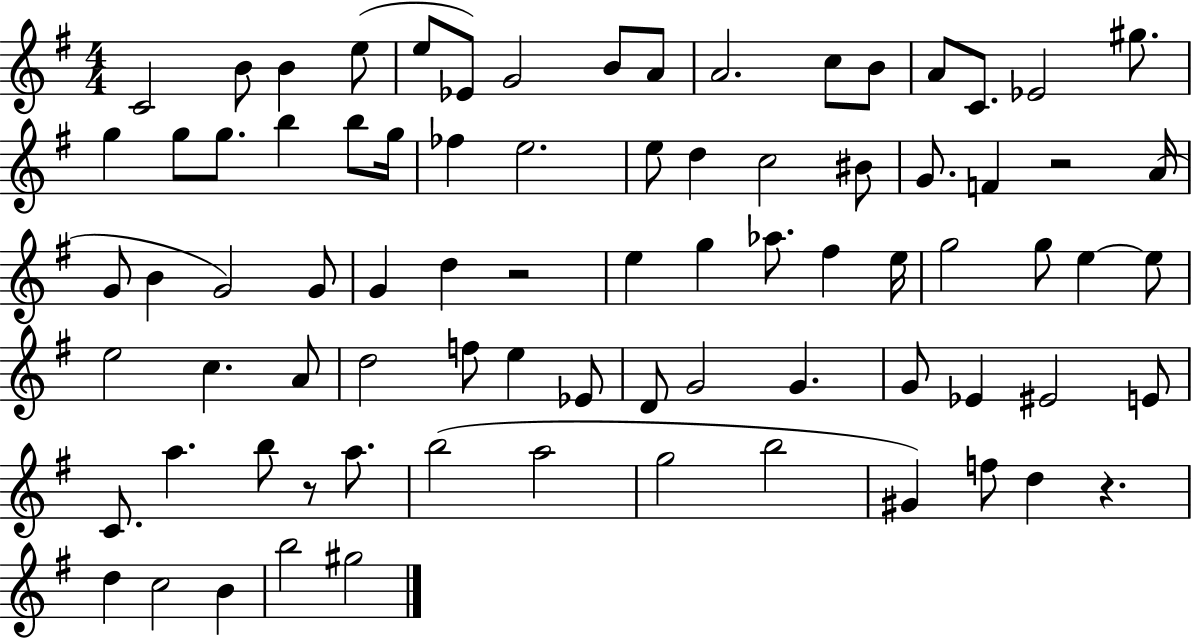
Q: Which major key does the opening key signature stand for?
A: G major